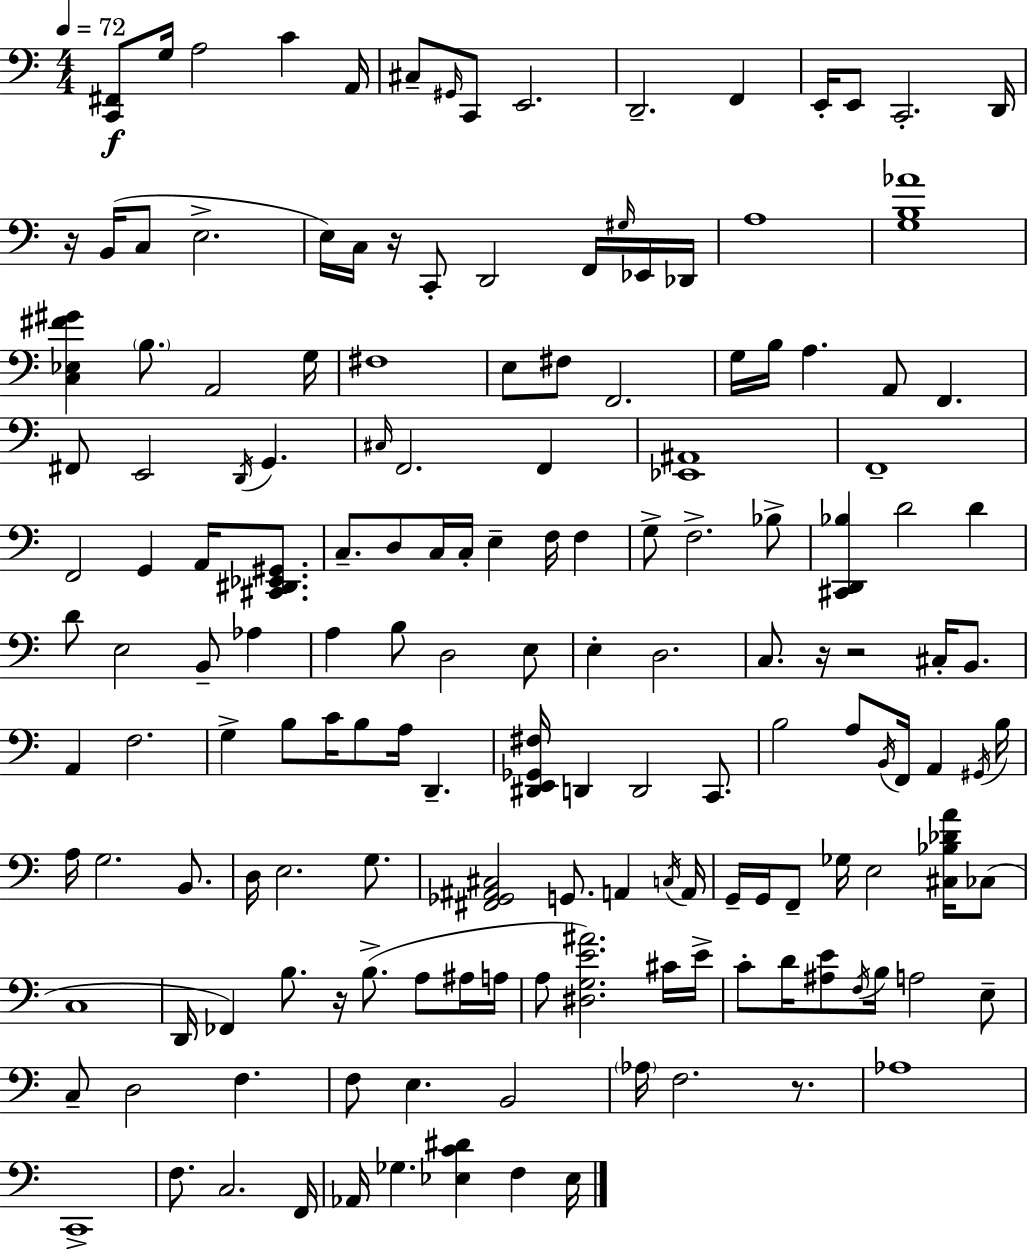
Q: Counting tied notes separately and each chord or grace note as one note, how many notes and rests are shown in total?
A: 160